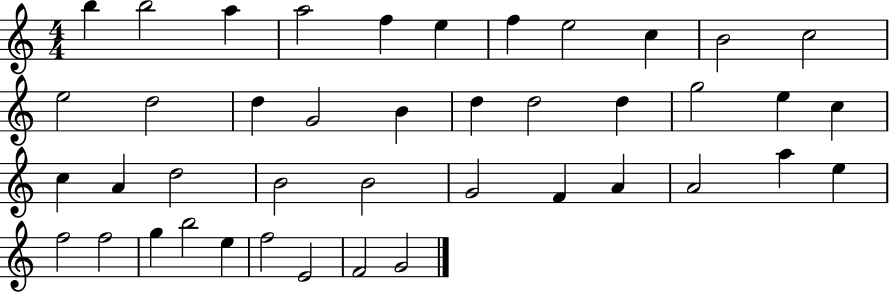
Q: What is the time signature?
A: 4/4